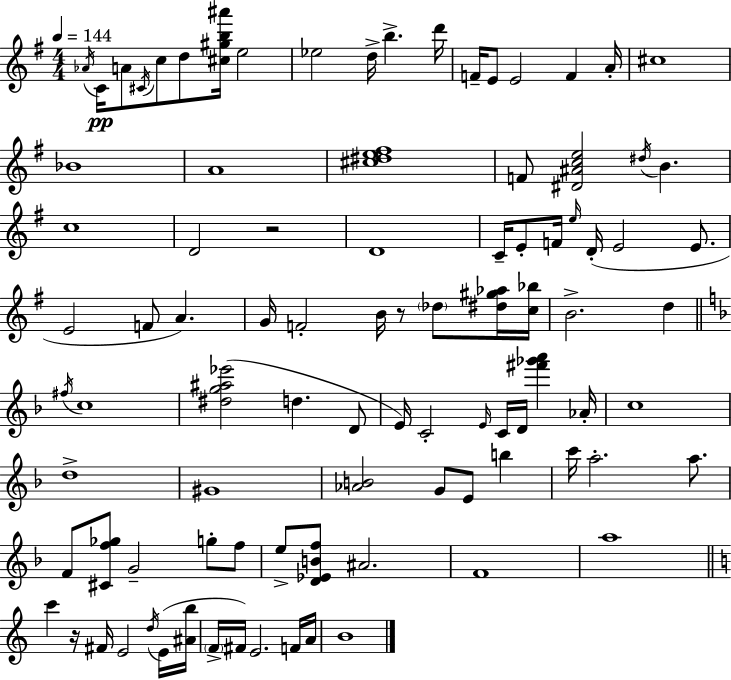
{
  \clef treble
  \numericTimeSignature
  \time 4/4
  \key e \minor
  \tempo 4 = 144
  \acciaccatura { aes'16 }\pp c'16 a'8 \acciaccatura { cis'16 } c''8 d''8 <cis'' gis'' b'' ais'''>16 e''2 | ees''2 d''16-> b''4.-> d'''16 | f'16-- e'8 e'2 f'4 a'16-. | cis''1 | \break bes'1 | a'1 | <cis'' dis'' e'' fis''>1 | f'8 <dis' ais' c'' e''>2 \acciaccatura { dis''16 } b'4. | \break c''1 | d'2 r2 | d'1 | c'16-- e'8-. f'16 \grace { e''16 } d'16-.( e'2 e'8. | \break e'2 f'8 a'4.) | g'16 f'2-. b'16 r8 \parenthesize des''8 <dis'' gis'' aes''>16 <c'' bes''>16 | b'2.-> d''4 | \bar "||" \break \key d \minor \acciaccatura { fis''16 } c''1 | <dis'' g'' ais'' ees'''>2( d''4. d'8 | e'16) c'2-. \grace { e'16 } c'16 d'16 <fis''' ges''' a'''>4 aes'16-. | c''1 | \break d''1-> | gis'1 | <aes' b'>2 g'8 e'8 b''4 | c'''16 a''2.-. a''8. | \break f'8 <cis' f'' ges''>8 g'2-- g''8-. f''8 | e''8-> <d' ees' b' f''>8 ais'2. | f'1 | a''1 | \break \bar "||" \break \key a \minor c'''4 r16 fis'16 e'2 \acciaccatura { d''16 }( e'16 <ais' b''>16 | \parenthesize f'16-> fis'16) e'2. f'16 a'16 | b'1 | \bar "|."
}